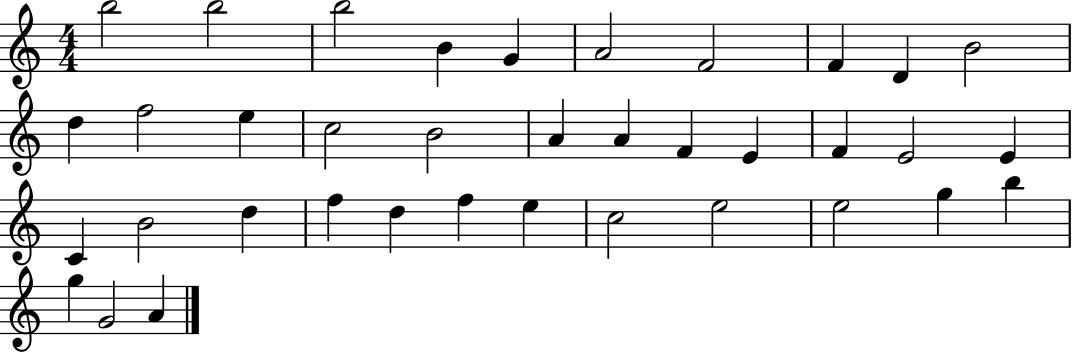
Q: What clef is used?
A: treble